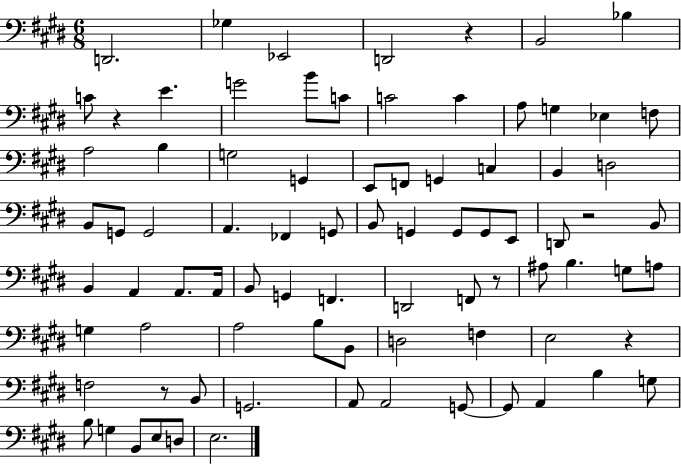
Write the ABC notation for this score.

X:1
T:
M:6/8
L:1/8
K:E clef=bass
=D,,6 | _G,2 _E,,4 | =D,,4 z2 | B,,4 _B,2 |
=C z2 E3 | =G4 B =C | =C4 =C2 | A, =G,2 _E,2 =F, |
A,4 B,2 | =G,4 =G,,2 | E,, =F,, =G,,2 =C,2 | B,,2 =D,4 |
B,, =G,, =G,,4 | A,,3 _F,,2 =G,, | B,, =G,,2 =G,, =G,, E,, | =D,, z4 B,, |
B,,2 A,,2 A,,3/2 A,,/2 | B,, =G,,2 =F,,3 | =D,,4 =F,, z | ^A, B,3 =G, =A, |
=G,2 A,4 | A,4 B, B,, | =D,4 =F,2 | E,4 z2 |
=F,4 z B,, | =G,,6 | A,, A,,4 =G,,- | =G,, A,,2 B,2 =G, |
B, =G,2 B,, E, =D, | E,6 |]